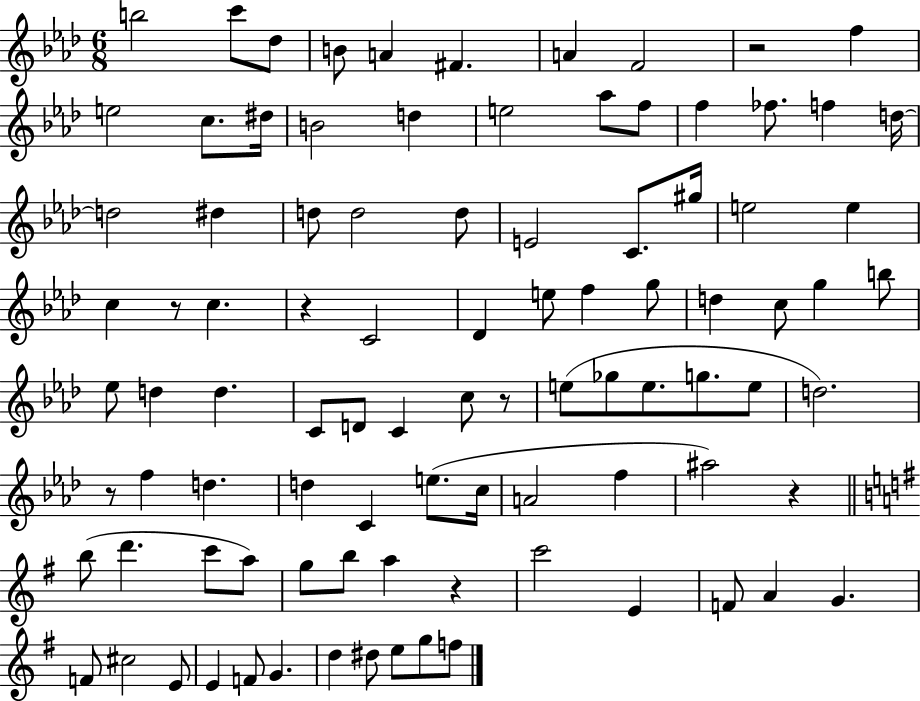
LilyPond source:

{
  \clef treble
  \numericTimeSignature
  \time 6/8
  \key aes \major
  b''2 c'''8 des''8 | b'8 a'4 fis'4. | a'4 f'2 | r2 f''4 | \break e''2 c''8. dis''16 | b'2 d''4 | e''2 aes''8 f''8 | f''4 fes''8. f''4 d''16~ | \break d''2 dis''4 | d''8 d''2 d''8 | e'2 c'8. gis''16 | e''2 e''4 | \break c''4 r8 c''4. | r4 c'2 | des'4 e''8 f''4 g''8 | d''4 c''8 g''4 b''8 | \break ees''8 d''4 d''4. | c'8 d'8 c'4 c''8 r8 | e''8( ges''8 e''8. g''8. e''8 | d''2.) | \break r8 f''4 d''4. | d''4 c'4 e''8.( c''16 | a'2 f''4 | ais''2) r4 | \break \bar "||" \break \key g \major b''8( d'''4. c'''8 a''8) | g''8 b''8 a''4 r4 | c'''2 e'4 | f'8 a'4 g'4. | \break f'8 cis''2 e'8 | e'4 f'8 g'4. | d''4 dis''8 e''8 g''8 f''8 | \bar "|."
}